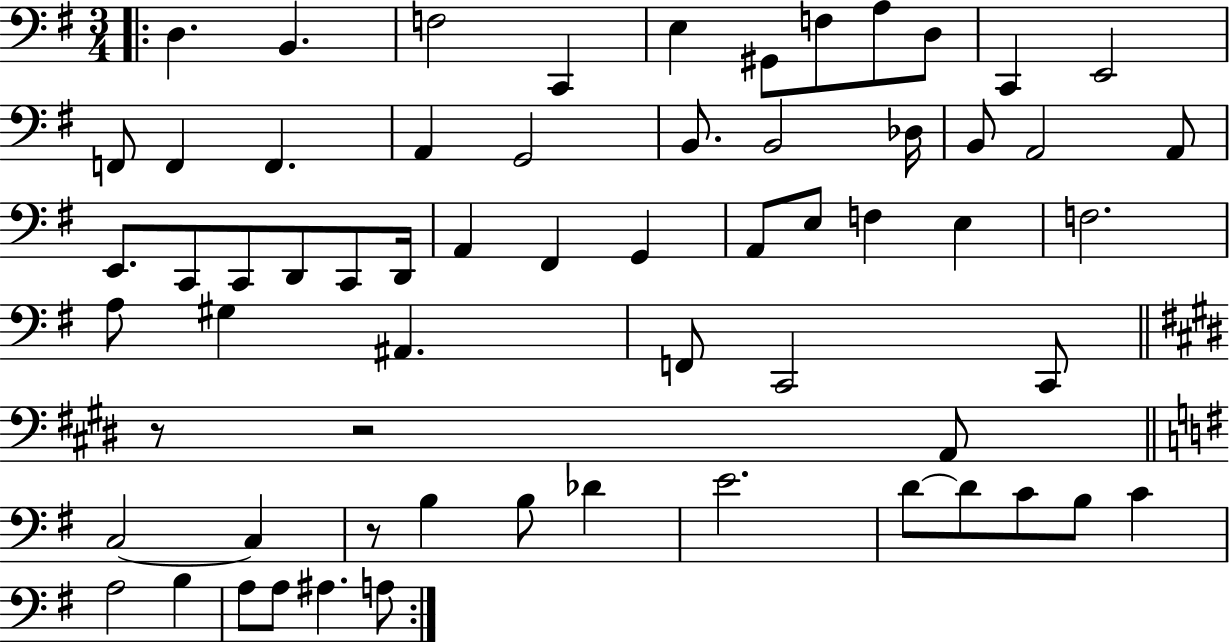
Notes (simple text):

D3/q. B2/q. F3/h C2/q E3/q G#2/e F3/e A3/e D3/e C2/q E2/h F2/e F2/q F2/q. A2/q G2/h B2/e. B2/h Db3/s B2/e A2/h A2/e E2/e. C2/e C2/e D2/e C2/e D2/s A2/q F#2/q G2/q A2/e E3/e F3/q E3/q F3/h. A3/e G#3/q A#2/q. F2/e C2/h C2/e R/e R/h A2/e C3/h C3/q R/e B3/q B3/e Db4/q E4/h. D4/e D4/e C4/e B3/e C4/q A3/h B3/q A3/e A3/e A#3/q. A3/e